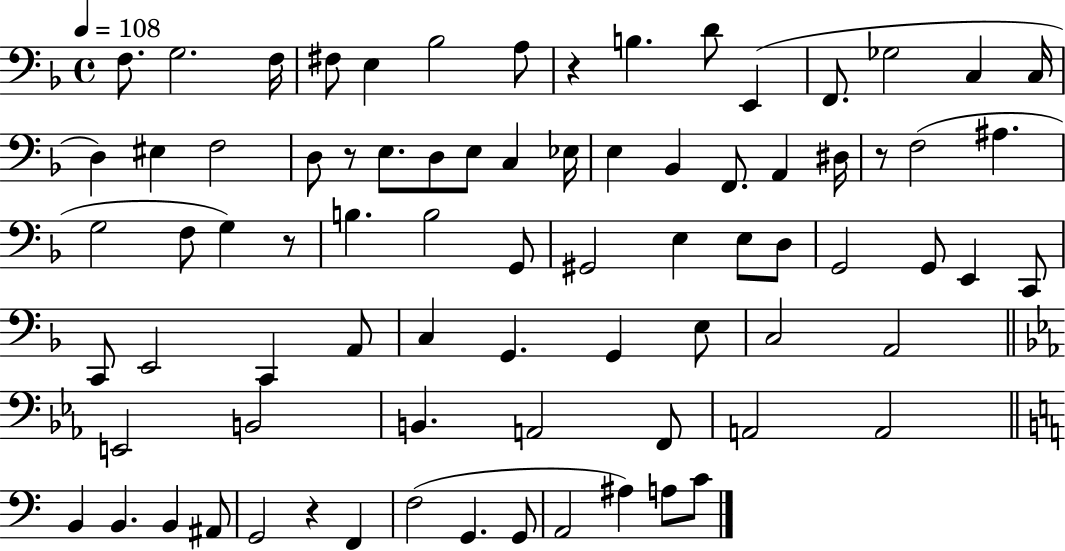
F3/e. G3/h. F3/s F#3/e E3/q Bb3/h A3/e R/q B3/q. D4/e E2/q F2/e. Gb3/h C3/q C3/s D3/q E#3/q F3/h D3/e R/e E3/e. D3/e E3/e C3/q Eb3/s E3/q Bb2/q F2/e. A2/q D#3/s R/e F3/h A#3/q. G3/h F3/e G3/q R/e B3/q. B3/h G2/e G#2/h E3/q E3/e D3/e G2/h G2/e E2/q C2/e C2/e E2/h C2/q A2/e C3/q G2/q. G2/q E3/e C3/h A2/h E2/h B2/h B2/q. A2/h F2/e A2/h A2/h B2/q B2/q. B2/q A#2/e G2/h R/q F2/q F3/h G2/q. G2/e A2/h A#3/q A3/e C4/e